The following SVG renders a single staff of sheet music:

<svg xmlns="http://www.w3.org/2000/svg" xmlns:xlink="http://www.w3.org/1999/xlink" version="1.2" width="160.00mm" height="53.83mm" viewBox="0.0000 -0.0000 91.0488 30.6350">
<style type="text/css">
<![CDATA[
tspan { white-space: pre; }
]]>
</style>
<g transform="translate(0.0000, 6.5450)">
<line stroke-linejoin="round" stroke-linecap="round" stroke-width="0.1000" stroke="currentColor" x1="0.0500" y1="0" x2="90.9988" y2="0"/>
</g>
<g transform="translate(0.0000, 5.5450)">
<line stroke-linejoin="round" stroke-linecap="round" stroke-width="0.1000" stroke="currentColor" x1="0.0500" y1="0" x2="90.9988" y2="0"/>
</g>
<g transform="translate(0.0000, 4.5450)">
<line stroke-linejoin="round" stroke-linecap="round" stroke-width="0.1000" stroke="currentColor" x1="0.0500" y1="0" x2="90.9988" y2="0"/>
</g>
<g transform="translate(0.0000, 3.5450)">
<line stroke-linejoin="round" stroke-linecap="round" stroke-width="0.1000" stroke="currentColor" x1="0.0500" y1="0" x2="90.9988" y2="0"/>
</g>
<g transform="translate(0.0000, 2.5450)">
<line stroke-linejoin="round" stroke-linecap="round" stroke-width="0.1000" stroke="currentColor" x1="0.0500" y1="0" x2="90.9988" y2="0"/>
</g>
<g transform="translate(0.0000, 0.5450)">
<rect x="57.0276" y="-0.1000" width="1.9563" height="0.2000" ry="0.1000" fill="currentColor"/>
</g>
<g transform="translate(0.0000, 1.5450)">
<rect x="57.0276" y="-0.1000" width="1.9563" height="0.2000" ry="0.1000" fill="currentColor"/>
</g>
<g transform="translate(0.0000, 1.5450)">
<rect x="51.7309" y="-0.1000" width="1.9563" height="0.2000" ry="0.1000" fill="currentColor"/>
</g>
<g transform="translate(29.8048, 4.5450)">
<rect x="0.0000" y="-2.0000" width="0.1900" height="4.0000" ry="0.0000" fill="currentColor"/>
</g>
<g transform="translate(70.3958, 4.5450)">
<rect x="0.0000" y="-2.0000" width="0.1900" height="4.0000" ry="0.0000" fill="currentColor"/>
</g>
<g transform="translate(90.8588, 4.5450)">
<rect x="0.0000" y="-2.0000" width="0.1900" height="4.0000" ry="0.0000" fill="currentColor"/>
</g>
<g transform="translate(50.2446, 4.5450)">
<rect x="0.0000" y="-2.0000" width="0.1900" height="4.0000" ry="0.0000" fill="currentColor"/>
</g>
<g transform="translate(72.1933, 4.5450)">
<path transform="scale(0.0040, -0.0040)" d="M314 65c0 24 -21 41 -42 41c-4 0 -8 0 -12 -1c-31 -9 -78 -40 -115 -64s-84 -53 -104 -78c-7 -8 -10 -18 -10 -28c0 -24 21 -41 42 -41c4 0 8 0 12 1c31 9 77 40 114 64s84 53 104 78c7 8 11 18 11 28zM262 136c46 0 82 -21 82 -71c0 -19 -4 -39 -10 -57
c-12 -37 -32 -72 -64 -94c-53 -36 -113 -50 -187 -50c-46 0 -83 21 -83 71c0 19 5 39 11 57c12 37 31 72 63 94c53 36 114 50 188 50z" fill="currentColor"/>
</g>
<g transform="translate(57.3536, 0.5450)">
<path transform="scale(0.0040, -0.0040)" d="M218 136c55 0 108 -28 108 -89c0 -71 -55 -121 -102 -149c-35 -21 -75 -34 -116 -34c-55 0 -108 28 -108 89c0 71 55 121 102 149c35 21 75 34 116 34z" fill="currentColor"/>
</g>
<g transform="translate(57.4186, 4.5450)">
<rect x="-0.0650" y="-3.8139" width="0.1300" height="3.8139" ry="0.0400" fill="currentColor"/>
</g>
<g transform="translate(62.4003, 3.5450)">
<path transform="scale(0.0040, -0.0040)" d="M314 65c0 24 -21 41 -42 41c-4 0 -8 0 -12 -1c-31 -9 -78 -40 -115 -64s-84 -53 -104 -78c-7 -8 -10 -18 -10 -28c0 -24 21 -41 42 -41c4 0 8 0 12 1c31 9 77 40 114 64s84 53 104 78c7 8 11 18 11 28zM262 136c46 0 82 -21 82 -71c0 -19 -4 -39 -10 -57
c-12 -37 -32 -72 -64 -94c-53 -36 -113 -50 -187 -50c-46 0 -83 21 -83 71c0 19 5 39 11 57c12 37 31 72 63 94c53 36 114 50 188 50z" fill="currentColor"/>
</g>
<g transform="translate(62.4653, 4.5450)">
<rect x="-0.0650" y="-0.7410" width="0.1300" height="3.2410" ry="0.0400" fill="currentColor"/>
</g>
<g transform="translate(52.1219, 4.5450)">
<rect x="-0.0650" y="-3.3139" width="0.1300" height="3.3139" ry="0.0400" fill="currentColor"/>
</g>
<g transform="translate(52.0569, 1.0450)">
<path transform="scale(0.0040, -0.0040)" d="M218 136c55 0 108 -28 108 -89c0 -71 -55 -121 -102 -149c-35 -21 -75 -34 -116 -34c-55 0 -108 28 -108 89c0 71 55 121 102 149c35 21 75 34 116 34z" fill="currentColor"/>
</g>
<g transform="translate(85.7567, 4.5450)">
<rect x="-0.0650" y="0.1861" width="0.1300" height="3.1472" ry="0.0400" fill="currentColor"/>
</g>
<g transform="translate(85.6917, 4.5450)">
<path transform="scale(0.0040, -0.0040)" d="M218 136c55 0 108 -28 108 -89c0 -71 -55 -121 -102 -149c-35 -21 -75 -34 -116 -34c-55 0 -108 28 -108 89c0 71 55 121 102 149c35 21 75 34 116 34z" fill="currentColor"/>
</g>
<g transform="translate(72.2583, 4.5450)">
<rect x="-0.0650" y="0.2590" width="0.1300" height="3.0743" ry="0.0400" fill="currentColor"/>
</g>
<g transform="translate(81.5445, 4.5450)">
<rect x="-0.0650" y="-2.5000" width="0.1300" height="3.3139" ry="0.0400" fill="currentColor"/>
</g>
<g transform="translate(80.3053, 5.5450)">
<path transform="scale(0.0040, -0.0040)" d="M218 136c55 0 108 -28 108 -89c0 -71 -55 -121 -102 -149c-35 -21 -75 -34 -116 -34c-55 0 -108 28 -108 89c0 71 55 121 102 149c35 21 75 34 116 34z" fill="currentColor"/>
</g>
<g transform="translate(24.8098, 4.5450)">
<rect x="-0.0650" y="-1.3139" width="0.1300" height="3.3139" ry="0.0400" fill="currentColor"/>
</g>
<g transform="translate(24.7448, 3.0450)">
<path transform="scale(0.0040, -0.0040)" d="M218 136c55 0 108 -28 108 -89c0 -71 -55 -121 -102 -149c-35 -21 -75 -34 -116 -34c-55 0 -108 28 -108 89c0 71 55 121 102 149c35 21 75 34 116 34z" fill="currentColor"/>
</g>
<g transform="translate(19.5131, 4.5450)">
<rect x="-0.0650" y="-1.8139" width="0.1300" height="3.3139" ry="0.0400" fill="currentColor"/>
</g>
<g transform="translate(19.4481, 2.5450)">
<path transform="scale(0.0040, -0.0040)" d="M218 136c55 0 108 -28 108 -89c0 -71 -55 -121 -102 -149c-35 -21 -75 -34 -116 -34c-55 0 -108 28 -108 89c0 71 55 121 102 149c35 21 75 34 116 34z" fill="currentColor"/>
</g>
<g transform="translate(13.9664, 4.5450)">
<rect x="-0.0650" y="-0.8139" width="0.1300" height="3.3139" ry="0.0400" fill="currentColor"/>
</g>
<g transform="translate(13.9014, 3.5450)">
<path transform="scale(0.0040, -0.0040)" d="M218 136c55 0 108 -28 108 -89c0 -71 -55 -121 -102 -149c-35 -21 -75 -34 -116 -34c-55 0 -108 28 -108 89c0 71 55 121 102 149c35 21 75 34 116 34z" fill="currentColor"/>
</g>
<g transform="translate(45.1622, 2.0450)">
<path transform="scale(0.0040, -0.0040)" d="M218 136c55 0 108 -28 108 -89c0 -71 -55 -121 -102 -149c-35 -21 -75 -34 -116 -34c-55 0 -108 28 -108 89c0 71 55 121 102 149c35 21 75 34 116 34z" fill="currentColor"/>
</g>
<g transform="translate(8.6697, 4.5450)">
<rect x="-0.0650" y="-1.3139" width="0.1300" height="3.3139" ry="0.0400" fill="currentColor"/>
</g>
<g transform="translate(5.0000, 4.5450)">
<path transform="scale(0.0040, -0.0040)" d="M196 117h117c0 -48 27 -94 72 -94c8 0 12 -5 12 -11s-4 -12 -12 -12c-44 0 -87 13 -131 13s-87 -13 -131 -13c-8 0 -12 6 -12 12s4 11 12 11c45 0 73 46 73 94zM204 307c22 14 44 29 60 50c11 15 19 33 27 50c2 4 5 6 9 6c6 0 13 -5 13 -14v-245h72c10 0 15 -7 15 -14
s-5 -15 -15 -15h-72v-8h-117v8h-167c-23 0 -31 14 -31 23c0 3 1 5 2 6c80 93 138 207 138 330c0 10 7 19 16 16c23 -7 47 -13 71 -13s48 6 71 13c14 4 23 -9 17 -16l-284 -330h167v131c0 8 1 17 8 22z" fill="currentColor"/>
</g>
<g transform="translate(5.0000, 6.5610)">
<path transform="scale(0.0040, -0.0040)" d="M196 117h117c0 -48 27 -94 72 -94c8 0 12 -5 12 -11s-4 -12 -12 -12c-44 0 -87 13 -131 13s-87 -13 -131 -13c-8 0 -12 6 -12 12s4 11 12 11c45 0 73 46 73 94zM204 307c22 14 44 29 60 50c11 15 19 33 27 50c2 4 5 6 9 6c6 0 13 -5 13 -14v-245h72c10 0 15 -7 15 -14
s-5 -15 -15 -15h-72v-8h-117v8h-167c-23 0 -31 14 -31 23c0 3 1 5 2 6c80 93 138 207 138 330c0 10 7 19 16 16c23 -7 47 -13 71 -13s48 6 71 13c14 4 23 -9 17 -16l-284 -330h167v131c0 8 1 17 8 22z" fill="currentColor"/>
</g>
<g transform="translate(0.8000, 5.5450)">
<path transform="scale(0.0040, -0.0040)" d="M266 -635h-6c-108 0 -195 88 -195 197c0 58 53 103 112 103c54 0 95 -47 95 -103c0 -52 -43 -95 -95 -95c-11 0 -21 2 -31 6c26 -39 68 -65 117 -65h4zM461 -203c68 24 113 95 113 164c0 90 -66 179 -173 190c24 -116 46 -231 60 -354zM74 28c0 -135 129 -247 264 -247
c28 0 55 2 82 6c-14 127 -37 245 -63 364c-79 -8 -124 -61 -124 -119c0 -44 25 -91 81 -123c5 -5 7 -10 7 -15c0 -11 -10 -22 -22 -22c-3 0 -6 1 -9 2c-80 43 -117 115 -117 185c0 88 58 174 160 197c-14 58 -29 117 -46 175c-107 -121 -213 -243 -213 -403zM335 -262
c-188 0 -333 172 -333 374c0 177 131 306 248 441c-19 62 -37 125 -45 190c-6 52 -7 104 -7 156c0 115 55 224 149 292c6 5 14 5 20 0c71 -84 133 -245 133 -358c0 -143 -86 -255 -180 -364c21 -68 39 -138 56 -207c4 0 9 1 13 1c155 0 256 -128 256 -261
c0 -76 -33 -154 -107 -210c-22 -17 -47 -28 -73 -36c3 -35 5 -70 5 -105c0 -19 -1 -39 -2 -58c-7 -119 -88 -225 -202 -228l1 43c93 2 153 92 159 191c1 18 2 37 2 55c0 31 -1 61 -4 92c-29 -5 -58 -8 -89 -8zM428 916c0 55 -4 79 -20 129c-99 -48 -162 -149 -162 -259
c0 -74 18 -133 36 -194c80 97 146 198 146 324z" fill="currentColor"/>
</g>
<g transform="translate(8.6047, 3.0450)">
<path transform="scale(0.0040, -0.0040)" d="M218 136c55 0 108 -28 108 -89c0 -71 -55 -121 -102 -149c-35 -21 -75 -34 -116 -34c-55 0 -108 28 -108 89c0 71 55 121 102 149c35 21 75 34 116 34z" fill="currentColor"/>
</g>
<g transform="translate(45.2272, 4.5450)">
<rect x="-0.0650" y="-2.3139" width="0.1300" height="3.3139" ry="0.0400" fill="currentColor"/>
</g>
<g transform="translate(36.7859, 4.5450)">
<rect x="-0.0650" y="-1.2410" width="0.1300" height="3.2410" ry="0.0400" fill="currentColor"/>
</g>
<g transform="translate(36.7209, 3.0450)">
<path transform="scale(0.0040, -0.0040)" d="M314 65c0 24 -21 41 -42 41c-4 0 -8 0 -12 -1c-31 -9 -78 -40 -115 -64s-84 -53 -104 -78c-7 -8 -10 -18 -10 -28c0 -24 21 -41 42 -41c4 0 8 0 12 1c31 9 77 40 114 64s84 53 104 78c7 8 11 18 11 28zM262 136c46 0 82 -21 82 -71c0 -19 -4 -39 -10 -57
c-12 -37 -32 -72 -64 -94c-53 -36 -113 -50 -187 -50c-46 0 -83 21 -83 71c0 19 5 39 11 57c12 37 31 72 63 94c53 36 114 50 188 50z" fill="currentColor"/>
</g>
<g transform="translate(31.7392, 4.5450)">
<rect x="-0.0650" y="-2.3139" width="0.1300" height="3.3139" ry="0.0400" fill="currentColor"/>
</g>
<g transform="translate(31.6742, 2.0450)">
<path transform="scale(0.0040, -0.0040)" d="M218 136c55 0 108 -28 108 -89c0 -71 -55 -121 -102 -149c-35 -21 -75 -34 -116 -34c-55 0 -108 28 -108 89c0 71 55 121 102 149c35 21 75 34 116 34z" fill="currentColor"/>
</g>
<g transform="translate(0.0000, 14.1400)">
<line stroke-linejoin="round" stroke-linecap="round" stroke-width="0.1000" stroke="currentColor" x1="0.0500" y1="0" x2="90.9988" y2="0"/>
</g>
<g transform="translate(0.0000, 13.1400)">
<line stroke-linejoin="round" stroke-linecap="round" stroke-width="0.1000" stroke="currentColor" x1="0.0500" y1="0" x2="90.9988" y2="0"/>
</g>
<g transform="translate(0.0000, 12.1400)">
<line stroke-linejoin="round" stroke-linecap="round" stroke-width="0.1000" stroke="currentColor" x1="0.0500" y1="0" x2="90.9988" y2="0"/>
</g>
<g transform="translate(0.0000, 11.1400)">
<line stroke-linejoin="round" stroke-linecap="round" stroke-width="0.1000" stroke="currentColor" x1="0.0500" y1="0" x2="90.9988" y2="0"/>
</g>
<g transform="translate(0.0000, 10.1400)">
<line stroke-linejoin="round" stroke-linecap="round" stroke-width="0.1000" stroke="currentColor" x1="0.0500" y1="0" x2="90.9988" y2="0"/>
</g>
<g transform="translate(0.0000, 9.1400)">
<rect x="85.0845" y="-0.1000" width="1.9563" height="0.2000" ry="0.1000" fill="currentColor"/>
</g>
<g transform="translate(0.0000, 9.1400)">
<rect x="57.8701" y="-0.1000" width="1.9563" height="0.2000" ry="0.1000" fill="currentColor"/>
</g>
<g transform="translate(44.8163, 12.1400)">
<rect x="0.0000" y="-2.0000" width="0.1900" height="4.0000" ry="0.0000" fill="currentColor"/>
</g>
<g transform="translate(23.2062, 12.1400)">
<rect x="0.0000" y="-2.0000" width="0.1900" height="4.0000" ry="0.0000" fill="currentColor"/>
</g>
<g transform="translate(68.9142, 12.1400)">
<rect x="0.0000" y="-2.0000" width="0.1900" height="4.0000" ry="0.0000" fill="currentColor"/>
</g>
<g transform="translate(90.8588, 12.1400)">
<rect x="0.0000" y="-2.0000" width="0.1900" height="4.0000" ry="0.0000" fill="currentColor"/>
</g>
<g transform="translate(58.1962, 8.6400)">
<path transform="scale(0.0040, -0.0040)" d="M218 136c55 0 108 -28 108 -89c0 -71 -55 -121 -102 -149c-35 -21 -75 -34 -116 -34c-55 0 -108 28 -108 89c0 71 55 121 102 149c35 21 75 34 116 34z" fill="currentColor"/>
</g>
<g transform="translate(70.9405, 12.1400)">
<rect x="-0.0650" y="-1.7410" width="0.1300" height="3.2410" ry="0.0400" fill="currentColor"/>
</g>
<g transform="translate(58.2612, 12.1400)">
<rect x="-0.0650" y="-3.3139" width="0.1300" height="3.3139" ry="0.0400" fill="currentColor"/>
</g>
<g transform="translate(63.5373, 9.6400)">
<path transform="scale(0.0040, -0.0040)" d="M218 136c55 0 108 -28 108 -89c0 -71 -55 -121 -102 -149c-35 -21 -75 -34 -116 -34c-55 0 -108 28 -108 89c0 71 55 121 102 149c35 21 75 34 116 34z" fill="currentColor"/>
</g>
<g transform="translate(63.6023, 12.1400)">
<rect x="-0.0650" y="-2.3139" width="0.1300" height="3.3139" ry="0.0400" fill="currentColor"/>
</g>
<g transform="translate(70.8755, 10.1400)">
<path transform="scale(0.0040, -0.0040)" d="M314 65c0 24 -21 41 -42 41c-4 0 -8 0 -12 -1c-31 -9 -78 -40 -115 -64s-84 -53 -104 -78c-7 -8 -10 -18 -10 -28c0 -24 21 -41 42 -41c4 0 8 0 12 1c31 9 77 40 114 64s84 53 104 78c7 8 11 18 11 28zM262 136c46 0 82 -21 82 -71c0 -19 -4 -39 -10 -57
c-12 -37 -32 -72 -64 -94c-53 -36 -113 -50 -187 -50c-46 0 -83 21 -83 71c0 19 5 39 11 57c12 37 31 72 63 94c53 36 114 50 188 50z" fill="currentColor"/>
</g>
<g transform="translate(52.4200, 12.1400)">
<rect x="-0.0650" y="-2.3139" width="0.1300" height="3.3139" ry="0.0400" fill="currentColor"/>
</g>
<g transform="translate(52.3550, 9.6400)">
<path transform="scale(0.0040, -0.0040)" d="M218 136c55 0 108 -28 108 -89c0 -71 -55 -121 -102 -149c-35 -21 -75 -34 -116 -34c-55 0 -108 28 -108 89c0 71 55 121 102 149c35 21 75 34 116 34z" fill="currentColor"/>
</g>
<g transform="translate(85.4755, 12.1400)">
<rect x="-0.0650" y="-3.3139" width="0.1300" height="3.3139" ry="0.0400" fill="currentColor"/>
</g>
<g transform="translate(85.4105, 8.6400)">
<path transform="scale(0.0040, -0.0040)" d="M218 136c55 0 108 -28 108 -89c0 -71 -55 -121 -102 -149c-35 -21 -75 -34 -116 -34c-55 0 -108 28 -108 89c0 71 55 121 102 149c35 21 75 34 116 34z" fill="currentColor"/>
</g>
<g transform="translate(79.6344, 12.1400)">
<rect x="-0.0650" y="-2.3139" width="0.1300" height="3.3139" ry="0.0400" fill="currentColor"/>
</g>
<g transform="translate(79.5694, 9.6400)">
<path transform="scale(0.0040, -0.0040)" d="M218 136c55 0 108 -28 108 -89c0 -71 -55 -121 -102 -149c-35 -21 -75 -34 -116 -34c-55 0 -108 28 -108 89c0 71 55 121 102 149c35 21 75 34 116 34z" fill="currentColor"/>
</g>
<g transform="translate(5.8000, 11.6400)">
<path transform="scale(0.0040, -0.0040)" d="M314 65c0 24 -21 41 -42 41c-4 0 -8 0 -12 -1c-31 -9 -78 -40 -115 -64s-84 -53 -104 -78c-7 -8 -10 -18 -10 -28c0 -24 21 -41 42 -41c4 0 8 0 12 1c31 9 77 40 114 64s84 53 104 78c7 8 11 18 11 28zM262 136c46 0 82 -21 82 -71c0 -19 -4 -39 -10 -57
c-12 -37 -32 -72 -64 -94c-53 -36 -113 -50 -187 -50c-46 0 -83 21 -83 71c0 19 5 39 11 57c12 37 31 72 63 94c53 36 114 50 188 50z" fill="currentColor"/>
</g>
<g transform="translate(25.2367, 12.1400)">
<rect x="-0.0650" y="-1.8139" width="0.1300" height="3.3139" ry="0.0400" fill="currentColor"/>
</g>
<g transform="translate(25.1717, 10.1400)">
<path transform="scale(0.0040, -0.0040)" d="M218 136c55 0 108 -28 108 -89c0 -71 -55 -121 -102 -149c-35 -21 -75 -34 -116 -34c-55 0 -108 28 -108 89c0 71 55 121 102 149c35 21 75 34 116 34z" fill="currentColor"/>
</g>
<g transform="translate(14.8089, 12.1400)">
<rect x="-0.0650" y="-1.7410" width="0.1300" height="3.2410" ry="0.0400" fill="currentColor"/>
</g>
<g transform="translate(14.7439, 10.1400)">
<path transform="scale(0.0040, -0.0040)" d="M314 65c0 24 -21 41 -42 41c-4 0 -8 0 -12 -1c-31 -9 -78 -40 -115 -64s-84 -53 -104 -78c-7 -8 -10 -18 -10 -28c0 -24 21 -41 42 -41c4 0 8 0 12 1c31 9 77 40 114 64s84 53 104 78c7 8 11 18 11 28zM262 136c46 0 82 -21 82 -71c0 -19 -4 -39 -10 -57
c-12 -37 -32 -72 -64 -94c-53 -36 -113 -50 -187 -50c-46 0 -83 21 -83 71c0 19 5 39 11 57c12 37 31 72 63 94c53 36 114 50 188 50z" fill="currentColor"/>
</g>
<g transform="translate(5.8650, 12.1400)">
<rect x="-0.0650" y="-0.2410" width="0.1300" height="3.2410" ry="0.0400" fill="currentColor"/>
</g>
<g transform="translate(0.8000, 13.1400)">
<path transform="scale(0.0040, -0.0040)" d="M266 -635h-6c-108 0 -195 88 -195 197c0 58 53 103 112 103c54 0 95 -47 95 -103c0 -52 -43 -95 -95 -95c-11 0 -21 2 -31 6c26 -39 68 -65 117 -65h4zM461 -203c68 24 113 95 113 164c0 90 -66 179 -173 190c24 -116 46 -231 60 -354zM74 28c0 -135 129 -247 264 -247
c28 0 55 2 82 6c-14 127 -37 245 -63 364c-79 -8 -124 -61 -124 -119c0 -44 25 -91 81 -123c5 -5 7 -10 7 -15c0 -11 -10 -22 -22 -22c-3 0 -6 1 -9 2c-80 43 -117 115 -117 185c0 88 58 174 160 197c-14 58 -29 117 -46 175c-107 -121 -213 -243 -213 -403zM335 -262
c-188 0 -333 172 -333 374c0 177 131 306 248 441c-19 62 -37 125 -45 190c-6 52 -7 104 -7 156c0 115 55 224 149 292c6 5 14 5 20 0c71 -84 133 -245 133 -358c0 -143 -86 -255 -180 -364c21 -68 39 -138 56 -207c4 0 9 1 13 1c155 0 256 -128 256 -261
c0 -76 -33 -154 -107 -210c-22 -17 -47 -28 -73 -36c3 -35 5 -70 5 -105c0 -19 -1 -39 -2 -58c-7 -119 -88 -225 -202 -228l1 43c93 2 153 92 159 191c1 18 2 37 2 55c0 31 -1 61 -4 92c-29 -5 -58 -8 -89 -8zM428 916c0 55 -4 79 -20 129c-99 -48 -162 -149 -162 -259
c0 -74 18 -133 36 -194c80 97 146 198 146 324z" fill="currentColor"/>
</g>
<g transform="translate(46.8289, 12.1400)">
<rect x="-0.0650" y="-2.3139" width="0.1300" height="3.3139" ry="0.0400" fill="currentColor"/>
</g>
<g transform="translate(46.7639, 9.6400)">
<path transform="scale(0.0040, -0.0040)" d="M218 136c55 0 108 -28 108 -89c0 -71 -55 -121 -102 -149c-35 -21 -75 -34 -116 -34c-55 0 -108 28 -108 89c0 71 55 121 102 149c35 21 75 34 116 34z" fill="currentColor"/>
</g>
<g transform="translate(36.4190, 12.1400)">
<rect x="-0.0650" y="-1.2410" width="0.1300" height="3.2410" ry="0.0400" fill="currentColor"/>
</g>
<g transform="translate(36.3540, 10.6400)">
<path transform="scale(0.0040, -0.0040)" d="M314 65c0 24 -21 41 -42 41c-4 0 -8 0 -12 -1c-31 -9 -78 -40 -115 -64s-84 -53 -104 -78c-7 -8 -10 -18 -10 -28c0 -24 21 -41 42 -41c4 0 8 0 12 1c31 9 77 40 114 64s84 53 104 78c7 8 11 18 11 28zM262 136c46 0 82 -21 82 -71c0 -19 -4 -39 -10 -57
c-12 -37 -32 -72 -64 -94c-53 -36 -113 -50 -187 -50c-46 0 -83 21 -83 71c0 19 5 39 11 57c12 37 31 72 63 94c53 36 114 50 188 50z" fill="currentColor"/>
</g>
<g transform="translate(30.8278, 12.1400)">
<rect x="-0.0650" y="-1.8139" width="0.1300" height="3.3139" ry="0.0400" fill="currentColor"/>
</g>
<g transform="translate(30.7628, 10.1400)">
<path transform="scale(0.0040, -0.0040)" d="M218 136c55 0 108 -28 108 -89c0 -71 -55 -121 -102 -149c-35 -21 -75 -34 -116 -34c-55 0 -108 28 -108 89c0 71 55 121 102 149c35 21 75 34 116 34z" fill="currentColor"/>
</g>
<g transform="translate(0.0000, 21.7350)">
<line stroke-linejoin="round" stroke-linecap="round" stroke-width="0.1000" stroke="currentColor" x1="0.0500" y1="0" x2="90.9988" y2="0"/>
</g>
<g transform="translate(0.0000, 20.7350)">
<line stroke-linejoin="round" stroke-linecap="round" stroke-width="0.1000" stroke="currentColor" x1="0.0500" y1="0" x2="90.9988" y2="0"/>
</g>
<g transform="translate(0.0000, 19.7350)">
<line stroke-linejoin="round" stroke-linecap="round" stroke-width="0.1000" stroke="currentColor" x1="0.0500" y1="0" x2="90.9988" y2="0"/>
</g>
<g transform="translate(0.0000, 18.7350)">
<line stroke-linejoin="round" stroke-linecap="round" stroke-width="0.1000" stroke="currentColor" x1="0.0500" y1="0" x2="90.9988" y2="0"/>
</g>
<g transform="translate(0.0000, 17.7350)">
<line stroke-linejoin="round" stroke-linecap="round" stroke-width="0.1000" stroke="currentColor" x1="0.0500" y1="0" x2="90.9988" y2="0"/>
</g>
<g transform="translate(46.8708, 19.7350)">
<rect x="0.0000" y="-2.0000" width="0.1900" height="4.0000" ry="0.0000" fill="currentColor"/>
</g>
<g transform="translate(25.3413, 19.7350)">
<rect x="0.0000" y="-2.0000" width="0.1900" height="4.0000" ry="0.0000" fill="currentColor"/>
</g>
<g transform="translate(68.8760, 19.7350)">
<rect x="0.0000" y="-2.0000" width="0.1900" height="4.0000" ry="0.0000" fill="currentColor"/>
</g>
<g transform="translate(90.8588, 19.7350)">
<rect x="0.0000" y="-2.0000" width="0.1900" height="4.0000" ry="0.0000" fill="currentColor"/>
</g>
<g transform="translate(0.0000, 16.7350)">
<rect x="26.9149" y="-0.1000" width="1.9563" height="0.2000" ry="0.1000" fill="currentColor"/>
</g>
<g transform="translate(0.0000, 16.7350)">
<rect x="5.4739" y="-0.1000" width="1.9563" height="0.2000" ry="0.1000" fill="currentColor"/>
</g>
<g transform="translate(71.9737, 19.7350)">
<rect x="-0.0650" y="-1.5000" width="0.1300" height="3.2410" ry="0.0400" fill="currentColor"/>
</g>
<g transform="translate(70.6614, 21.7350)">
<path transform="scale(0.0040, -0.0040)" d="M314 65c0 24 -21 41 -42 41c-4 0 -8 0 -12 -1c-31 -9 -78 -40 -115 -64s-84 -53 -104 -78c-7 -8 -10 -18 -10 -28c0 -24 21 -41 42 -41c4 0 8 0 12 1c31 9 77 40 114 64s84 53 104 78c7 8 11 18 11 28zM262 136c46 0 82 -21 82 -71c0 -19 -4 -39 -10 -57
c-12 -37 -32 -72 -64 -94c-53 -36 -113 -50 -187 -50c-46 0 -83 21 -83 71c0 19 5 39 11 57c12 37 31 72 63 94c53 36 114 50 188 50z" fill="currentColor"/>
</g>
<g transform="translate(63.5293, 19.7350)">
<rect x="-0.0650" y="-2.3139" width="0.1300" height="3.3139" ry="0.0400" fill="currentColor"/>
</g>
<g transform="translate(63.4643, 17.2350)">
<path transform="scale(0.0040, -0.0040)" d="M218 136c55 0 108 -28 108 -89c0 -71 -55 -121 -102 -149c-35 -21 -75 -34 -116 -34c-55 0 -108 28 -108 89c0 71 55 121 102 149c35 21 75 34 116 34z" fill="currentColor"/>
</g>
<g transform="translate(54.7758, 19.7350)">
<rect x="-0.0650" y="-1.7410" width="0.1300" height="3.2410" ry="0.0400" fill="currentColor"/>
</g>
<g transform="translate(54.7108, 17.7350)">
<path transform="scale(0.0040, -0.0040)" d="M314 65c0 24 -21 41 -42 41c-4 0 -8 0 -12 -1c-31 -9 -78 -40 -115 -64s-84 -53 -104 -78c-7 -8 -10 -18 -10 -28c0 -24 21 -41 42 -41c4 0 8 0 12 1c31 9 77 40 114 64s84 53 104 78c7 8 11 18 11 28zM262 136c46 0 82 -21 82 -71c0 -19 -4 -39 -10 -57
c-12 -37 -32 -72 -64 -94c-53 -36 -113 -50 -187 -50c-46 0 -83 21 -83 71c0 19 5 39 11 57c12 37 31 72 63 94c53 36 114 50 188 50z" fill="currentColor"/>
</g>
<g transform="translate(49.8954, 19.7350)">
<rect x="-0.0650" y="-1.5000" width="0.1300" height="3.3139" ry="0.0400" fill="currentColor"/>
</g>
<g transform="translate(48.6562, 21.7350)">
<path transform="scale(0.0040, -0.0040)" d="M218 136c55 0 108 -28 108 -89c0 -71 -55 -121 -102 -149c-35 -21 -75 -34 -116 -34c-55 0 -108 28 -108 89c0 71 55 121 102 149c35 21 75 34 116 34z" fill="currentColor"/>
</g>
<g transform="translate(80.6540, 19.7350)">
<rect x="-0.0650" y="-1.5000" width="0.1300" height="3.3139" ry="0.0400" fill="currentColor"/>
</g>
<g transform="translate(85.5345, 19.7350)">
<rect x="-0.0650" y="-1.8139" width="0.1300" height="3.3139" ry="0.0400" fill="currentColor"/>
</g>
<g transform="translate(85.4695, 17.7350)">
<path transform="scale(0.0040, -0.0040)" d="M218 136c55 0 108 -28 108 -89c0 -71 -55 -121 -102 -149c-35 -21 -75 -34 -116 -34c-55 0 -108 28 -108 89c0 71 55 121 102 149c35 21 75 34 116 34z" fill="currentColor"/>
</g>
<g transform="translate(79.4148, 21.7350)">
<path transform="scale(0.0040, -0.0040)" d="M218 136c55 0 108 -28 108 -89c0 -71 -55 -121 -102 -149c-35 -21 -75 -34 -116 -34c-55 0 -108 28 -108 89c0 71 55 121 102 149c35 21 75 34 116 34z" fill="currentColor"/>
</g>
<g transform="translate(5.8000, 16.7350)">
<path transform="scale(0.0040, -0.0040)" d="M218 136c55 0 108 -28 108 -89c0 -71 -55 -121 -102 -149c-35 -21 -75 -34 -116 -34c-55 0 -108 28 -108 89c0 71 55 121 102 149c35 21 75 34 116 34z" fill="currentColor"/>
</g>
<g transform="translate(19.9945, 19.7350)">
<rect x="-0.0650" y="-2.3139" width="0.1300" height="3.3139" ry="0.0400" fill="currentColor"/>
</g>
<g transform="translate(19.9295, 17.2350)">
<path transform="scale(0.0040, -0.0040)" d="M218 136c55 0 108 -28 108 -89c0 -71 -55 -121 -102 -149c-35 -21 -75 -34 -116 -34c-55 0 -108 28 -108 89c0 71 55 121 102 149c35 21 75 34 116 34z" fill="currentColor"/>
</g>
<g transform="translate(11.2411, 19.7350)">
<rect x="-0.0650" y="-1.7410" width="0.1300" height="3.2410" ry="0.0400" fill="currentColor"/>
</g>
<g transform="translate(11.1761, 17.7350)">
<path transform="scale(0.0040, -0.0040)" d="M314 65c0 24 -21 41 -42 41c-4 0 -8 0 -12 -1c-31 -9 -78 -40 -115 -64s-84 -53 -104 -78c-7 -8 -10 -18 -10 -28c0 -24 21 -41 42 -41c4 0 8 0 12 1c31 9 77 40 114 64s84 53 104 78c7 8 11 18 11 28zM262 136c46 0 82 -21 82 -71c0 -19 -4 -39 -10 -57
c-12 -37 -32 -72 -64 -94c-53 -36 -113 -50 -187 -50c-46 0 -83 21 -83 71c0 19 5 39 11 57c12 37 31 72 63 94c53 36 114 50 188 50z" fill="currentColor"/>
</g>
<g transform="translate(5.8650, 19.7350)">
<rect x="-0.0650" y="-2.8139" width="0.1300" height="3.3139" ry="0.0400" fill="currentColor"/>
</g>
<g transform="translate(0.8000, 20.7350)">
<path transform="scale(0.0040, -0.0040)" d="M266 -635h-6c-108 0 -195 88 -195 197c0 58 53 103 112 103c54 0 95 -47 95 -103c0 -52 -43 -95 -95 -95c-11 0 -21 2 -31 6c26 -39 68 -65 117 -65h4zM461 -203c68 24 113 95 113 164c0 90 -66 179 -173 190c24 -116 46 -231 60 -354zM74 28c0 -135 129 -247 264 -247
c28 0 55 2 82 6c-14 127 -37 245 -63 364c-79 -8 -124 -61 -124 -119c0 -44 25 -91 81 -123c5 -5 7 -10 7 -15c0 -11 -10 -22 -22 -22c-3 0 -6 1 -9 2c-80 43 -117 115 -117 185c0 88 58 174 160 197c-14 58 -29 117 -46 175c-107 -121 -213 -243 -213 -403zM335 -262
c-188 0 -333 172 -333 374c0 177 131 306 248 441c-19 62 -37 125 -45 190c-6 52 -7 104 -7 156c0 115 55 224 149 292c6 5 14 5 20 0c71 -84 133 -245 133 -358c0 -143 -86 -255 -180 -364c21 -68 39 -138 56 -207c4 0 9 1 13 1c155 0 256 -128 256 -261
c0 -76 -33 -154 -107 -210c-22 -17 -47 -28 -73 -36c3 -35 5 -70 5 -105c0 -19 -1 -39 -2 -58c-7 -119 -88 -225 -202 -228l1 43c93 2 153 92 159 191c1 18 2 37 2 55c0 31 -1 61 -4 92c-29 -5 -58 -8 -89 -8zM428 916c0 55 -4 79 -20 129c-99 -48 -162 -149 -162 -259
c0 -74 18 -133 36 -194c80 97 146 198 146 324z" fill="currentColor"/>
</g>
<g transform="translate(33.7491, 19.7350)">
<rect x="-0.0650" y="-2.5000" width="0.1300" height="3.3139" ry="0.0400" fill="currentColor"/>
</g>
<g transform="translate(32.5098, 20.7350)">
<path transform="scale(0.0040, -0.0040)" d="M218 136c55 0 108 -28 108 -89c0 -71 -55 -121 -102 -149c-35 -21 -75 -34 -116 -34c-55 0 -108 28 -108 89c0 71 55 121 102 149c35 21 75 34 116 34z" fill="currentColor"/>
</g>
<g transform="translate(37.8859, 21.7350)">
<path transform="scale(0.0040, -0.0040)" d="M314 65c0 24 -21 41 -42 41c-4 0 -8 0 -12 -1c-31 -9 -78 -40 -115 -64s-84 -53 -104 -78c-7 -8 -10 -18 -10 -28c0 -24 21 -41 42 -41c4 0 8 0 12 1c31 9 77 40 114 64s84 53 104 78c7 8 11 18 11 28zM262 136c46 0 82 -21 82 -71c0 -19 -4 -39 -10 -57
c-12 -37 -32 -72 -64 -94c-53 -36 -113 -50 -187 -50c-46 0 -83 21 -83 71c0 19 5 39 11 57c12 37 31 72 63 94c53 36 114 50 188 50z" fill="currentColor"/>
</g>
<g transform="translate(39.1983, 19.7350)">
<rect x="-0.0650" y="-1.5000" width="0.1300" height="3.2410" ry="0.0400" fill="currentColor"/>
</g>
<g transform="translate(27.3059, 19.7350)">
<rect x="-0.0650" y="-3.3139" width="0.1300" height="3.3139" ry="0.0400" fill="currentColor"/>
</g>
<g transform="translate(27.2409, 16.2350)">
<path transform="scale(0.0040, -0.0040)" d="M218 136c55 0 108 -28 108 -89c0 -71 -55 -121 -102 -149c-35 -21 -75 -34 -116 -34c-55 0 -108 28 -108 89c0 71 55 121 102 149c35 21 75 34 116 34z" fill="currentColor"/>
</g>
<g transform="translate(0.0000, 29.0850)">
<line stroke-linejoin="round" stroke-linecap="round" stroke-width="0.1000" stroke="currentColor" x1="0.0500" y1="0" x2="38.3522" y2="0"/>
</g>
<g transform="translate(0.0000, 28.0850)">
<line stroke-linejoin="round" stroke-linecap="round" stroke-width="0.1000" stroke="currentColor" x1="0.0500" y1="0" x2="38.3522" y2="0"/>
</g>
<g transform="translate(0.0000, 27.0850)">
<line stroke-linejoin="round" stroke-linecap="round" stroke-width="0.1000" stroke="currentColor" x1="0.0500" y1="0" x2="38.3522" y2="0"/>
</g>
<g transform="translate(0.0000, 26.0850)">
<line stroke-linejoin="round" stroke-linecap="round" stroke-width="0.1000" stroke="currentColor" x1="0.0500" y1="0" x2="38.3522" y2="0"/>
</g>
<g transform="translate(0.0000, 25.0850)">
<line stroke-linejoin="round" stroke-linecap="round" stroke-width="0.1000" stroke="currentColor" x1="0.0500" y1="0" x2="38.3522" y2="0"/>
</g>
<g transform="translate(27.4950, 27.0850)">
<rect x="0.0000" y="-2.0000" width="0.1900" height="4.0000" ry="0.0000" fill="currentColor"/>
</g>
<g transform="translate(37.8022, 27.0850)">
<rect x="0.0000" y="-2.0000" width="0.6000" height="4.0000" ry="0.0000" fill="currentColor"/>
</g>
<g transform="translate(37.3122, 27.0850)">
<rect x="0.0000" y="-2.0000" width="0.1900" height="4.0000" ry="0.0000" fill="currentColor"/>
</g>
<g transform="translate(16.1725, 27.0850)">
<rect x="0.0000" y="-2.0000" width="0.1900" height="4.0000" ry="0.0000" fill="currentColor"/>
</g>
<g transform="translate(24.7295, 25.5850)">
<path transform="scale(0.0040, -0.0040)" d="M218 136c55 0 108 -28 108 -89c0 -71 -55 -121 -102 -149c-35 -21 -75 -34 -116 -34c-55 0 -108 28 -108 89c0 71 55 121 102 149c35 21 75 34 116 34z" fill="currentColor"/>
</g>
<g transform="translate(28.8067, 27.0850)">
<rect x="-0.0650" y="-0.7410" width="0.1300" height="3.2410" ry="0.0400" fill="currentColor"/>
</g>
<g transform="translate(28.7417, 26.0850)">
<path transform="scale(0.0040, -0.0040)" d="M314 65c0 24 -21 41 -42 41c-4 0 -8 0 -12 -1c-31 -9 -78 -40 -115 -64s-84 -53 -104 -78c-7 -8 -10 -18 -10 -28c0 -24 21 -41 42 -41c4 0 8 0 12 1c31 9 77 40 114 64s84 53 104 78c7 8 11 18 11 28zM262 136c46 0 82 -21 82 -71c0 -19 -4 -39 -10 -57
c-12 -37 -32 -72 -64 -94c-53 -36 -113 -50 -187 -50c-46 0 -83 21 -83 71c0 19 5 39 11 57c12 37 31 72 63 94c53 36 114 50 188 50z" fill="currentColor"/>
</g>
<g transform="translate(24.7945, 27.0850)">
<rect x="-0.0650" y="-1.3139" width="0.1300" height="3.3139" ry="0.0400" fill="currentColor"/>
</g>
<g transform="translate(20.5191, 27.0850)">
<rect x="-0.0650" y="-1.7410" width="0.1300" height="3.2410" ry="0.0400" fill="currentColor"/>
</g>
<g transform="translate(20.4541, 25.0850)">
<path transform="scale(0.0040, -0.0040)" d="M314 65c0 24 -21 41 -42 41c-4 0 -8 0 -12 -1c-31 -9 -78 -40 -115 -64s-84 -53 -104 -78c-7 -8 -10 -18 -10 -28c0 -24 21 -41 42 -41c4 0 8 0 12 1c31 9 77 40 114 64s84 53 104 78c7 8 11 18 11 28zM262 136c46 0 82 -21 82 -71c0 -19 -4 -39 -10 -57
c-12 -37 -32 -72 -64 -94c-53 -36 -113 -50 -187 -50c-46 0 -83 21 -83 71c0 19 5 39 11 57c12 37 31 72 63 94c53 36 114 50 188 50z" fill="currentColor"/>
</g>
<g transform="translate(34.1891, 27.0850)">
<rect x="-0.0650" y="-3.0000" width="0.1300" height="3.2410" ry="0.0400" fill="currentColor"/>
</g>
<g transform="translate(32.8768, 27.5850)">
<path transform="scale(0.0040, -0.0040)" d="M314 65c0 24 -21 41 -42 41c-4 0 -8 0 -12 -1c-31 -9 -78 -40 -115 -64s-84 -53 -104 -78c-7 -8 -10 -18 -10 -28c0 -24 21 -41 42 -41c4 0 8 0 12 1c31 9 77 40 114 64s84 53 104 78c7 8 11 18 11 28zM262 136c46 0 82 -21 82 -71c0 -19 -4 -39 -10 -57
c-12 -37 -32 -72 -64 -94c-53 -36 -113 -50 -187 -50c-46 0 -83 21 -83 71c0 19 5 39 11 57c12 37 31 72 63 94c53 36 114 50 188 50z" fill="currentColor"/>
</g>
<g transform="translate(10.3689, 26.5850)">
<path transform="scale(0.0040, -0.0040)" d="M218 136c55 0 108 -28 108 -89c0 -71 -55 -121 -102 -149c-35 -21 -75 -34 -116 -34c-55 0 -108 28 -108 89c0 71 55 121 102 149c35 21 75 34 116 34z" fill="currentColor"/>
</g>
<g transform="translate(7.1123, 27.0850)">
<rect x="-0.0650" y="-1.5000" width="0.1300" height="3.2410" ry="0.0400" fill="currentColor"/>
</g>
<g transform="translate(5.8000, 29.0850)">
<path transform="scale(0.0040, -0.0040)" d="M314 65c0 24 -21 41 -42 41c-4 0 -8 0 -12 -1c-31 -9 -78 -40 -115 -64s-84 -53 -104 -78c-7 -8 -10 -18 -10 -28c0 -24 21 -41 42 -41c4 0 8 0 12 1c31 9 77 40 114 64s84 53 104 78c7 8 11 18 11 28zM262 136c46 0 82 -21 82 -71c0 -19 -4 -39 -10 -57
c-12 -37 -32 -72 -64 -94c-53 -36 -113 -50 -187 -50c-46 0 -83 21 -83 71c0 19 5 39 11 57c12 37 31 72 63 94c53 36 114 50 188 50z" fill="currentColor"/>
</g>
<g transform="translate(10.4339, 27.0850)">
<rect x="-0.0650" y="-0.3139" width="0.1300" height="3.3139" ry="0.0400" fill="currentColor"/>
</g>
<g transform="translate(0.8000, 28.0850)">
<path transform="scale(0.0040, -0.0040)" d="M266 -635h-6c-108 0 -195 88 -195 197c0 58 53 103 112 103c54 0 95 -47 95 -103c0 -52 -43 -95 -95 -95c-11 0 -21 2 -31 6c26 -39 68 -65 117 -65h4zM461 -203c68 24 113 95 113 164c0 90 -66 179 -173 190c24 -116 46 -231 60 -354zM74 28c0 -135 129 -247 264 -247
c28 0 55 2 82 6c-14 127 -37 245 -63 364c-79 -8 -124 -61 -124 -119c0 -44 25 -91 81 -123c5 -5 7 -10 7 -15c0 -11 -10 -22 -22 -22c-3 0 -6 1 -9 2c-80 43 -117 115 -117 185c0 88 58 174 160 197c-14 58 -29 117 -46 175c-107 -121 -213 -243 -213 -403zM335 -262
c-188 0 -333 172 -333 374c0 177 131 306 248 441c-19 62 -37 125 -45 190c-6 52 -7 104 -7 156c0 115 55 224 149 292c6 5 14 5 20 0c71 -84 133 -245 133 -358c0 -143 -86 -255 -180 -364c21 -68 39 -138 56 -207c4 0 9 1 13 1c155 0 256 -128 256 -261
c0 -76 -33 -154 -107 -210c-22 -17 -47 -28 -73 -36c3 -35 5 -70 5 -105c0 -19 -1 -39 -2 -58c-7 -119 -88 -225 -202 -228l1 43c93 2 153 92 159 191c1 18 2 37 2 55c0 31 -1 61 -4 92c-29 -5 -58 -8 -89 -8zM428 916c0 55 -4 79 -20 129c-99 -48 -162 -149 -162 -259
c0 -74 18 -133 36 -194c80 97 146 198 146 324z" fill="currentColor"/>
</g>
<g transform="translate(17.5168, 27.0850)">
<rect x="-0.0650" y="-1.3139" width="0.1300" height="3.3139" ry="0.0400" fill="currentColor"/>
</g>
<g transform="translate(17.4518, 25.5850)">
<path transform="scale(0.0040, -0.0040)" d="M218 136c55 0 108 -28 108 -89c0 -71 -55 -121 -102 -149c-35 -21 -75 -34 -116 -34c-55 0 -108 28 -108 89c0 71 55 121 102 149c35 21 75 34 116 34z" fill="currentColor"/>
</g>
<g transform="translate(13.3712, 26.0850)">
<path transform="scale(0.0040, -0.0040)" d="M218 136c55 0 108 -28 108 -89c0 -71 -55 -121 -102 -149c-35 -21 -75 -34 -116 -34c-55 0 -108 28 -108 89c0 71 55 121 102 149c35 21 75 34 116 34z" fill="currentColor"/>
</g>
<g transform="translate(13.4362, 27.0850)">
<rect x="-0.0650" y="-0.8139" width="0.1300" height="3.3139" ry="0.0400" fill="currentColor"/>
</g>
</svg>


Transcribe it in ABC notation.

X:1
T:
M:4/4
L:1/8
K:C
e2 d2 f2 e2 | g2 e4 g2 | b2 c'2 d4 | B4 G2 B2 |
c4 f4 | f2 f2 e4 | g2 g2 b2 g2 | f4 g2 b2 |
a2 f4 g2 | b2 G2 E4 | E2 f4 g2 | E4 E2 f2 |
E4 c2 d2 | e2 f4 e2 | d4 A4 |]